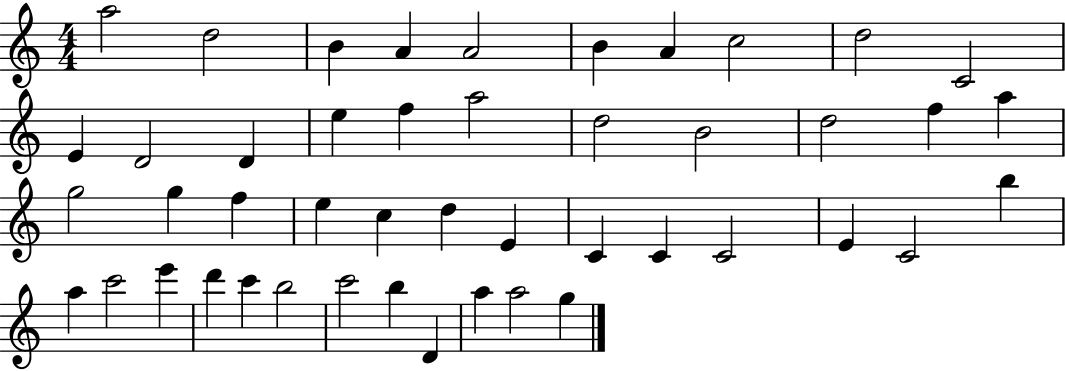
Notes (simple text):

A5/h D5/h B4/q A4/q A4/h B4/q A4/q C5/h D5/h C4/h E4/q D4/h D4/q E5/q F5/q A5/h D5/h B4/h D5/h F5/q A5/q G5/h G5/q F5/q E5/q C5/q D5/q E4/q C4/q C4/q C4/h E4/q C4/h B5/q A5/q C6/h E6/q D6/q C6/q B5/h C6/h B5/q D4/q A5/q A5/h G5/q